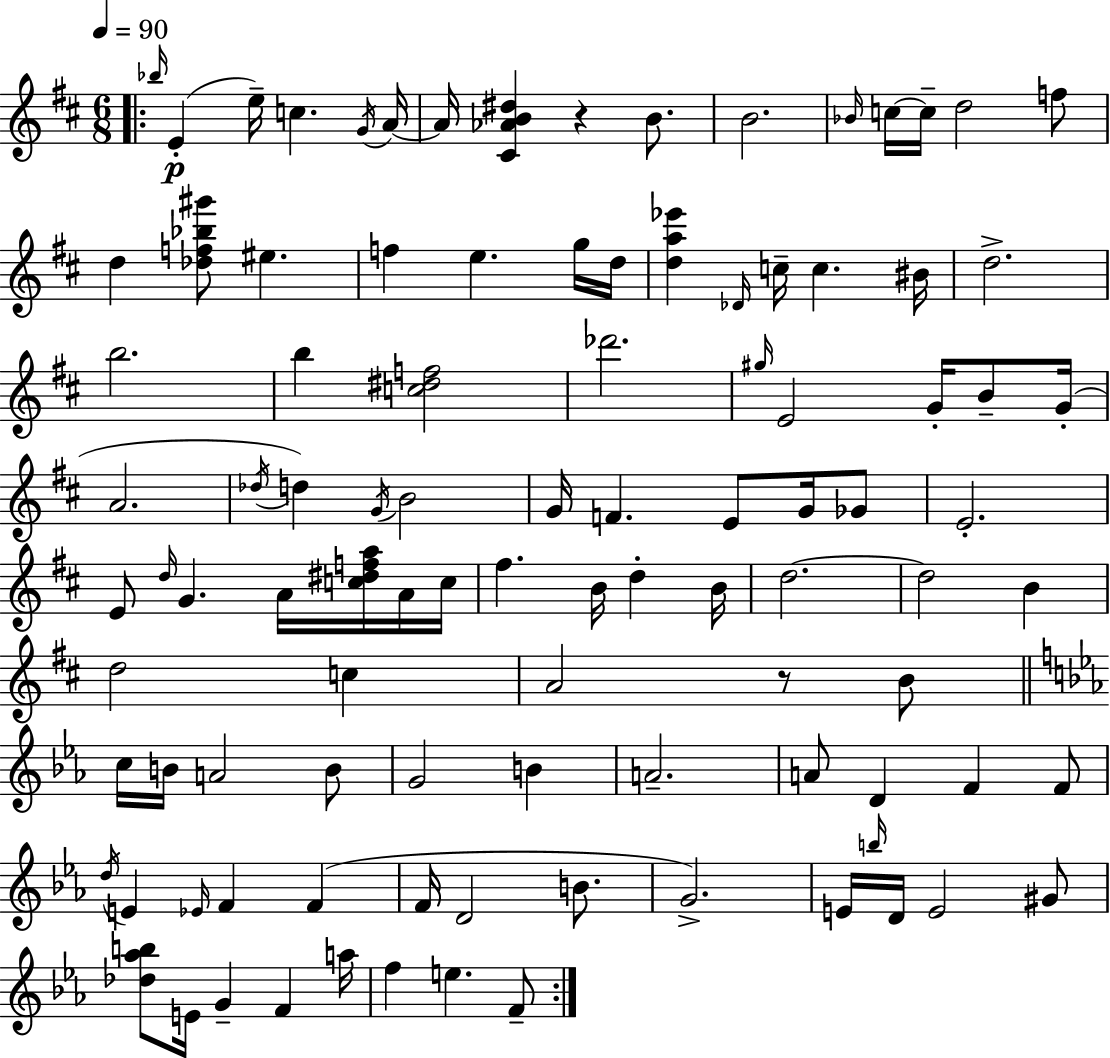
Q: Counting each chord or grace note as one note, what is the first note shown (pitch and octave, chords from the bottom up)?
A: Bb5